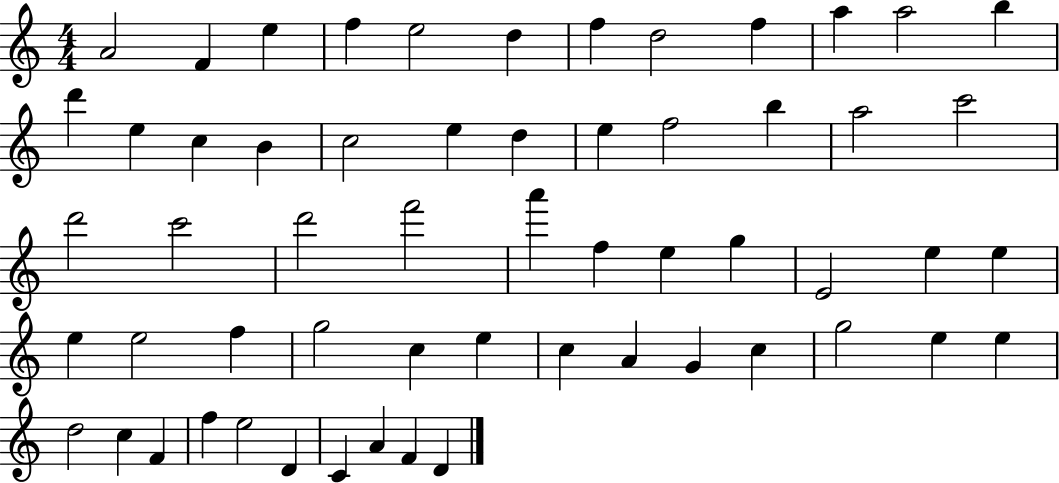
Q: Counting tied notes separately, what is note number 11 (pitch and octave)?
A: A5